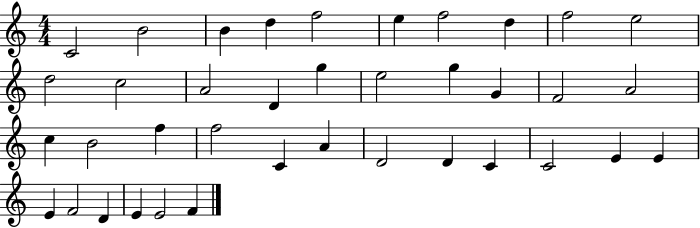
{
  \clef treble
  \numericTimeSignature
  \time 4/4
  \key c \major
  c'2 b'2 | b'4 d''4 f''2 | e''4 f''2 d''4 | f''2 e''2 | \break d''2 c''2 | a'2 d'4 g''4 | e''2 g''4 g'4 | f'2 a'2 | \break c''4 b'2 f''4 | f''2 c'4 a'4 | d'2 d'4 c'4 | c'2 e'4 e'4 | \break e'4 f'2 d'4 | e'4 e'2 f'4 | \bar "|."
}